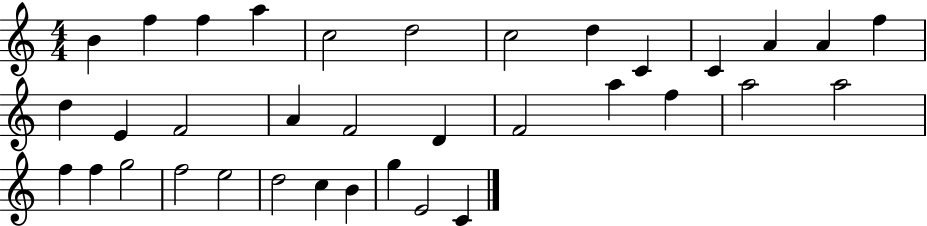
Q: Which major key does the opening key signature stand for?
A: C major